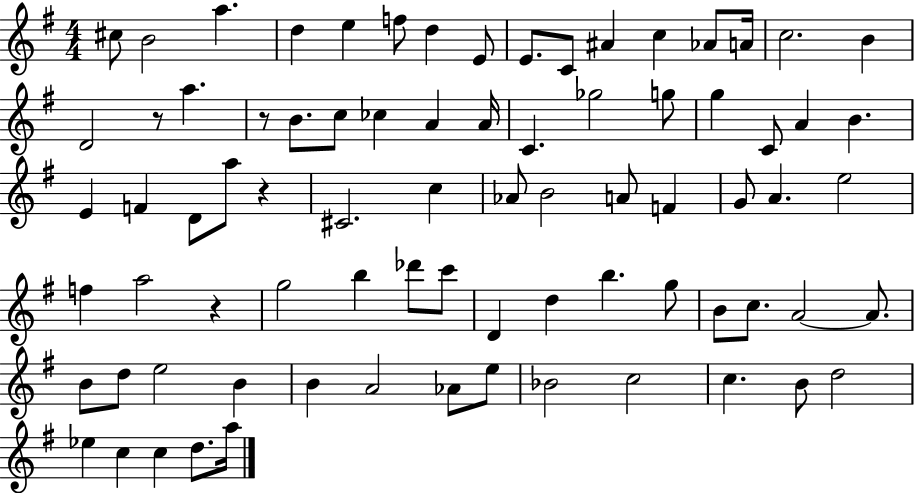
X:1
T:
M:4/4
L:1/8
K:G
^c B4 a3 | d2 e2 =f d2 E | E3/2 C ^A2 c2 _A =A/2 | c6 B2 |
D4 z a3 | z B3/2 c _c2 A2 A/2 | C3 _g4 =g | g2 C A2 B3 |
E2 =F2 D a z2 | ^C6 =c2 | _A B4 =A =F2 | G A3 e4 |
=f2 a4 z2 | g4 b2 _d' c' | D2 d2 b3 g | B c3/2 A4- A3/2 |
B d e4 B2 | B2 A4 _A e | _B4 c4 | c3 B d4 |
_e2 c2 c2 d3/2 a/2 |]